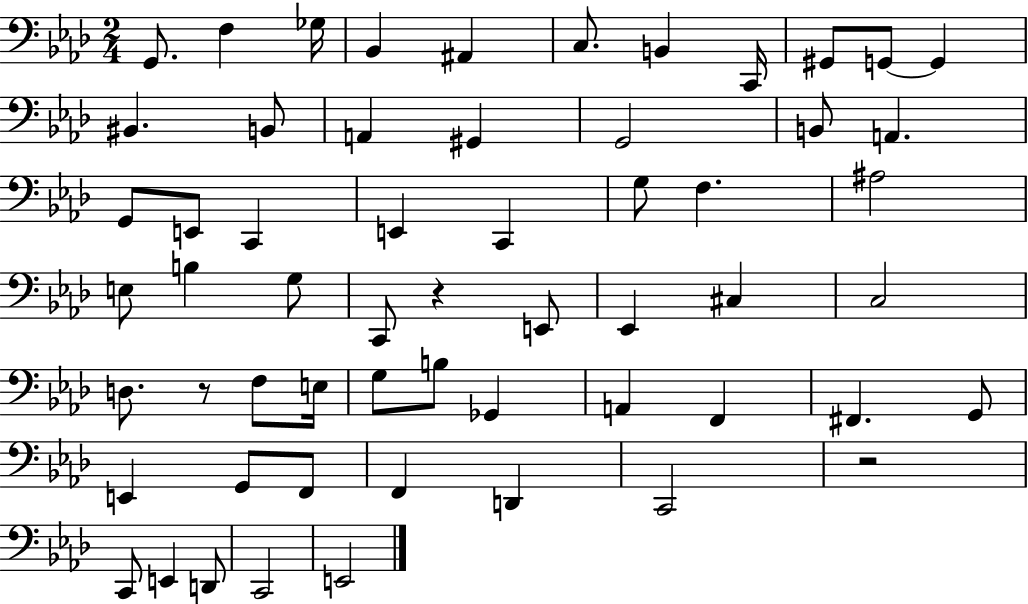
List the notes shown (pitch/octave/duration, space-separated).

G2/e. F3/q Gb3/s Bb2/q A#2/q C3/e. B2/q C2/s G#2/e G2/e G2/q B#2/q. B2/e A2/q G#2/q G2/h B2/e A2/q. G2/e E2/e C2/q E2/q C2/q G3/e F3/q. A#3/h E3/e B3/q G3/e C2/e R/q E2/e Eb2/q C#3/q C3/h D3/e. R/e F3/e E3/s G3/e B3/e Gb2/q A2/q F2/q F#2/q. G2/e E2/q G2/e F2/e F2/q D2/q C2/h R/h C2/e E2/q D2/e C2/h E2/h